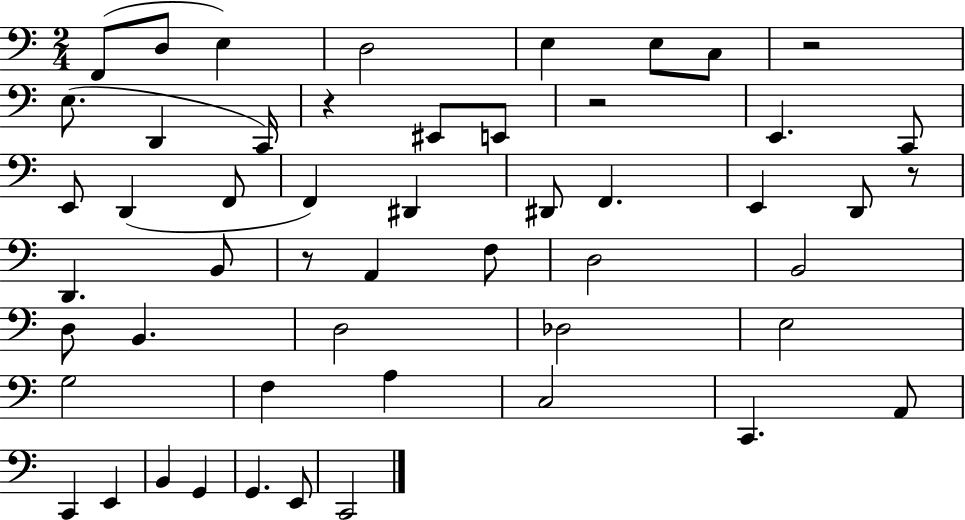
X:1
T:
M:2/4
L:1/8
K:C clef=bass
(F,, D, E,2) | D,4 | E,2 E, C, | z4 |
(E,3/2 D,,2 C,,/2) | z2 ^E,, =E,, | z4 | E,,3 C,, |
E,, (D,,2 F,, | F,,2) ^D,,2 | ^D,, F,,3 | E,,2 D,, z |
D,,3 B,, | z A,,2 F, | D,4 | B,,4 |
D, B,,3 | D,4 | _D,4 | E,4 |
G,4 | F,2 A,2 | C,4 | C,,3 A,, |
C,,2 E,,2 | B,,2 G,,2 | G,,3 E,, | C,,4 |]